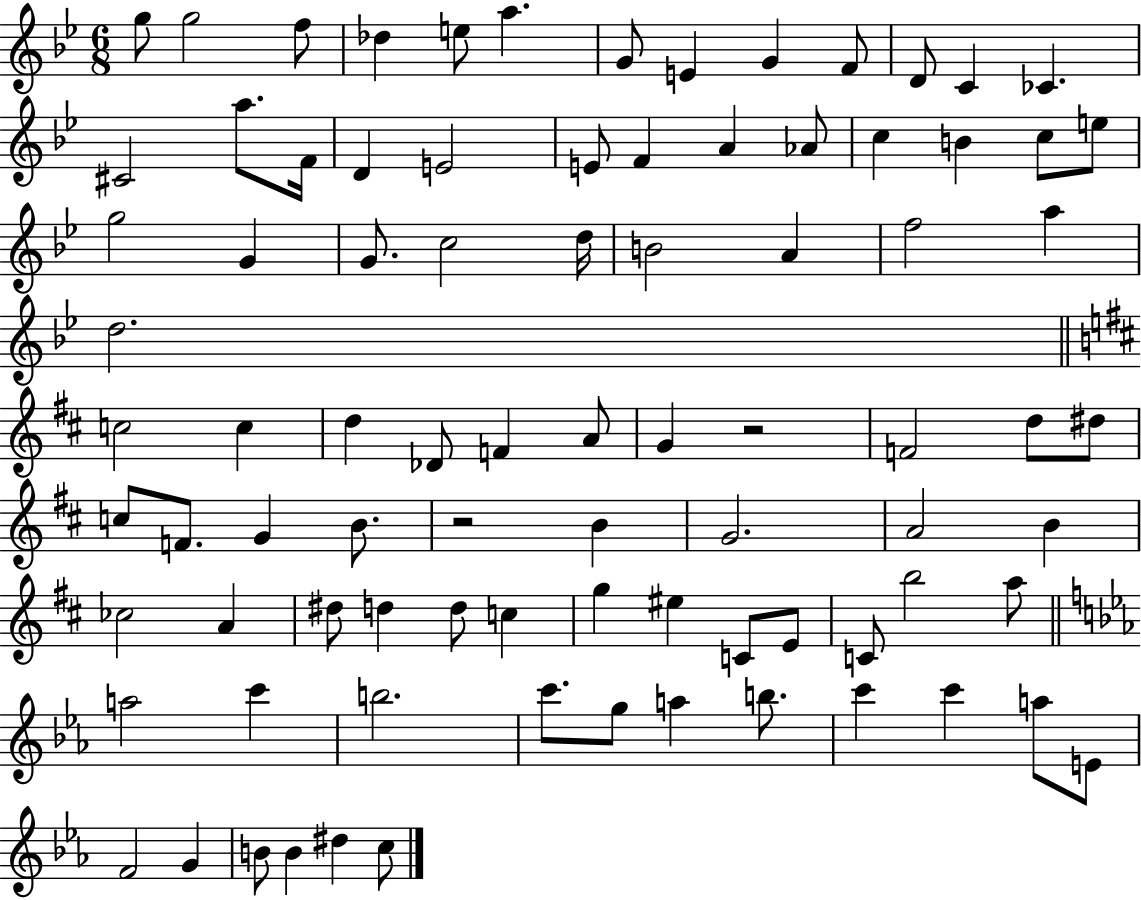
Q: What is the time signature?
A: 6/8